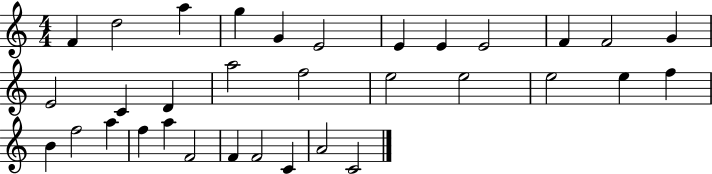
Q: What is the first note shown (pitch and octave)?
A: F4